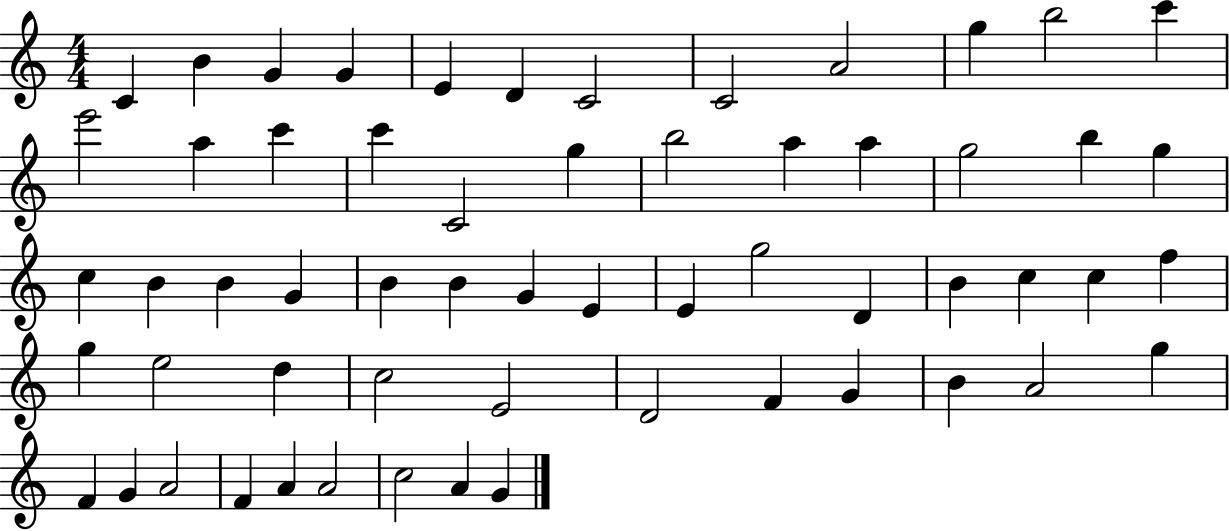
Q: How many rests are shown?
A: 0